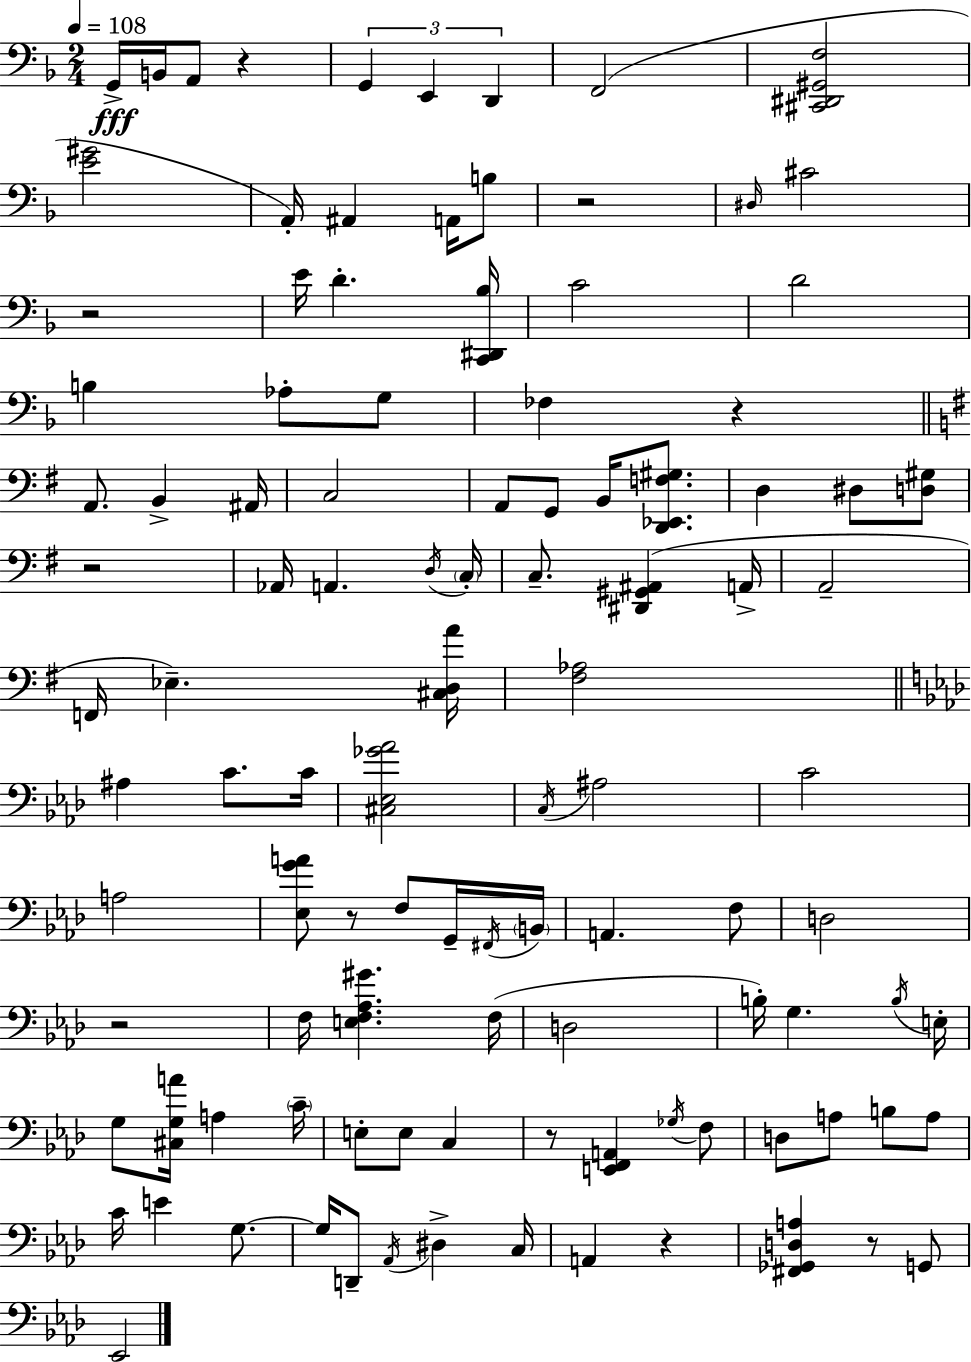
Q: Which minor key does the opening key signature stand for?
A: D minor